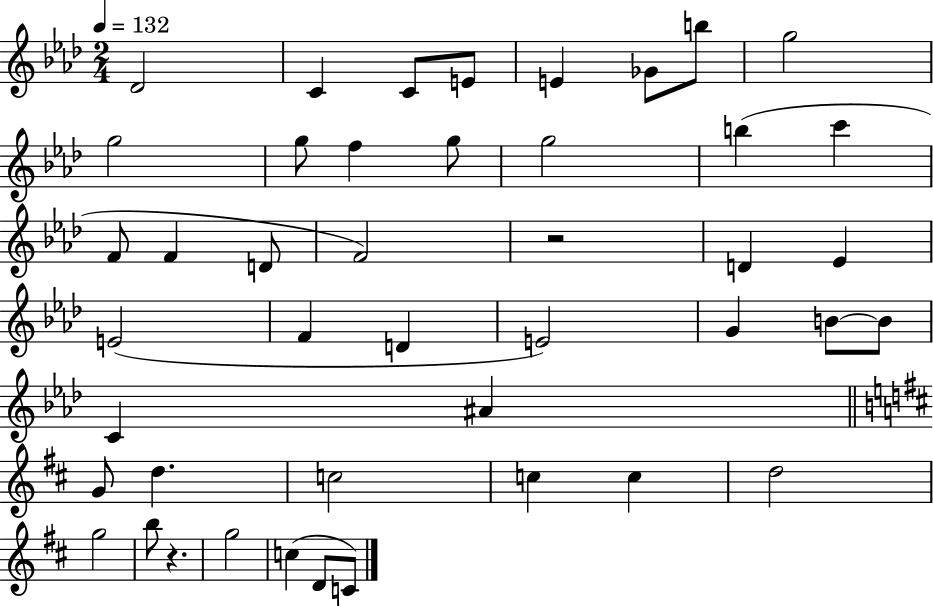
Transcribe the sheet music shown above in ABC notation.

X:1
T:
M:2/4
L:1/8
Q:1/4=132
K:Ab
D4 | C2 C =E | =E2 _G =b | g4 |
g4 | g f2 g | g4 | (=b2 c'2 |
F F2 =D | F4) | z4 | =D2 E2 |
(=E4 | F2 =D2 | =E4) | G2 =B- =B |
C2 ^A2 ||
K:D
G d3 | =c4 | =c2 =c2 | d4 |
g4 | b z3 | g4 | (=c2 D =C) |]